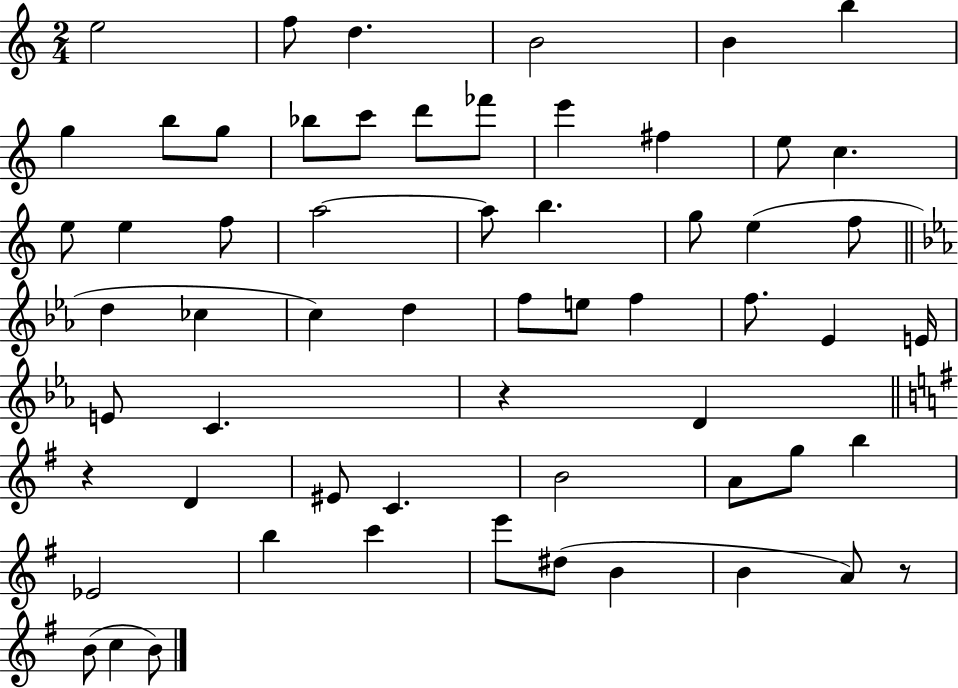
E5/h F5/e D5/q. B4/h B4/q B5/q G5/q B5/e G5/e Bb5/e C6/e D6/e Fb6/e E6/q F#5/q E5/e C5/q. E5/e E5/q F5/e A5/h A5/e B5/q. G5/e E5/q F5/e D5/q Cb5/q C5/q D5/q F5/e E5/e F5/q F5/e. Eb4/q E4/s E4/e C4/q. R/q D4/q R/q D4/q E#4/e C4/q. B4/h A4/e G5/e B5/q Eb4/h B5/q C6/q E6/e D#5/e B4/q B4/q A4/e R/e B4/e C5/q B4/e